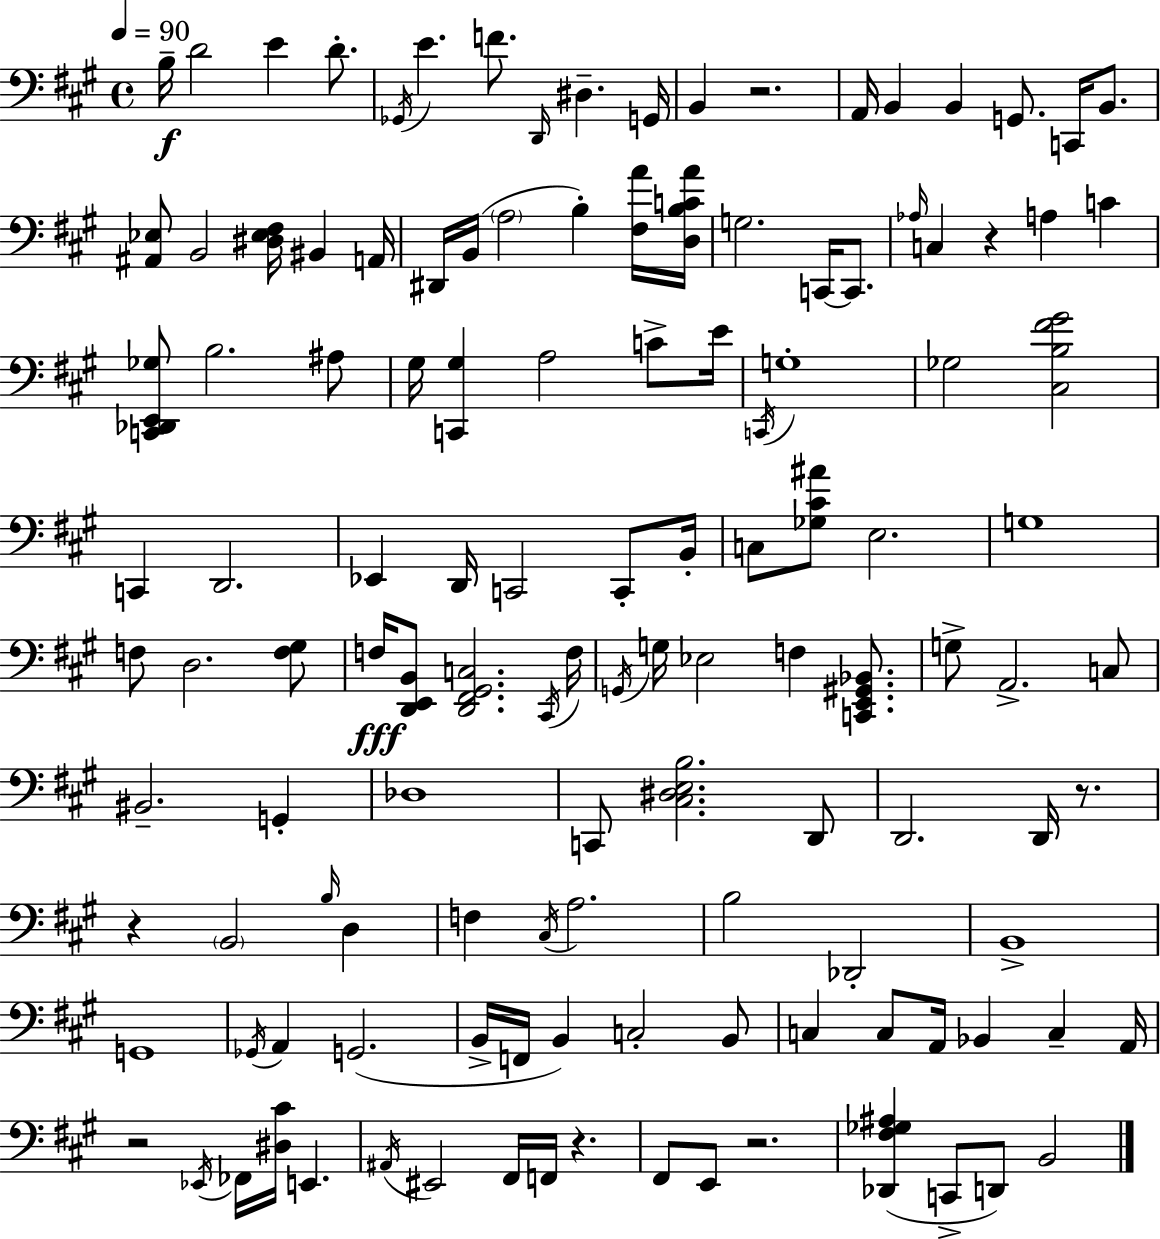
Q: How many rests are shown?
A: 7